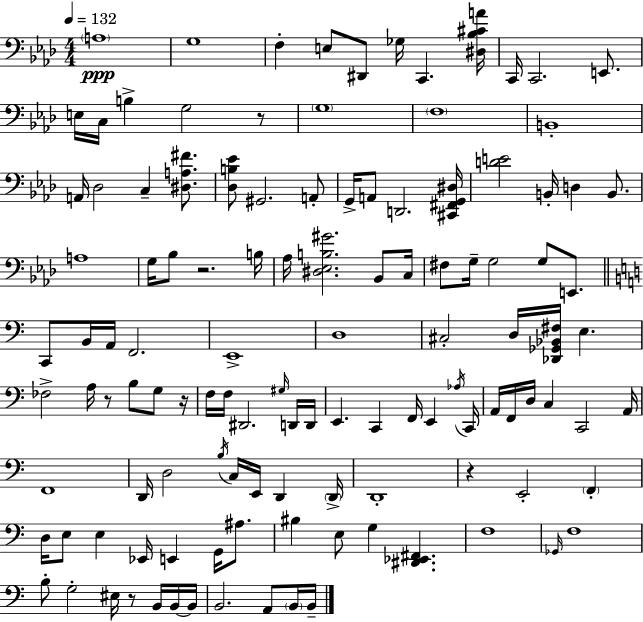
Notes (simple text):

A3/w G3/w F3/q E3/e D#2/e Gb3/s C2/q. [D#3,Bb3,C#4,A4]/s C2/s C2/h. E2/e. E3/s C3/s B3/q G3/h R/e G3/w F3/w B2/w A2/s Db3/h C3/q [D#3,A3,F#4]/e. [Db3,B3,Eb4]/e G#2/h. A2/e G2/s A2/e D2/h. [C#2,F#2,G2,D#3]/s [D4,E4]/h B2/s D3/q B2/e. A3/w G3/s Bb3/e R/h. B3/s Ab3/s [D#3,Eb3,B3,G#4]/h. Bb2/e C3/s F#3/e G3/s G3/h G3/e E2/e. C2/e B2/s A2/s F2/h. E2/w D3/w C#3/h D3/s [Db2,Gb2,Bb2,F#3]/s E3/q. Fb3/h A3/s R/e B3/e G3/e R/s F3/s F3/s D#2/h. {G#3/s} D2/s D2/s E2/q. C2/q F2/s E2/q {Ab3/s} C2/s A2/s F2/s D3/s C3/q C2/h A2/s F2/w D2/s D3/h {B3/s} C3/s E2/s D2/q D2/s D2/w R/q E2/h F2/q D3/s E3/e E3/q Eb2/s E2/q G2/s A#3/e. B#3/q E3/e G3/q [D#2,Eb2,F#2]/q. F3/w {Gb2/s} F3/w B3/e G3/h E#3/s R/e B2/s B2/s B2/s B2/h. A2/e B2/s B2/s